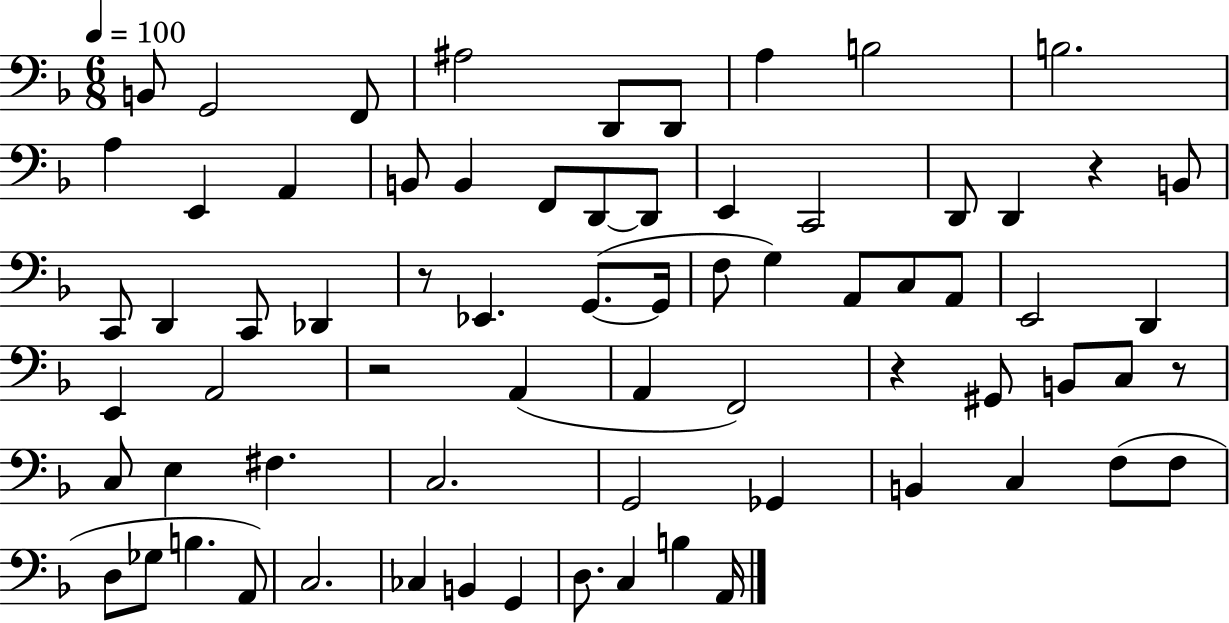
X:1
T:
M:6/8
L:1/8
Q:1/4=100
K:F clef=bass
=B,, G,,4 F,, | ^A,4 D,, D,, | A,2 =B,4 | =B,6 |
A,2 E,,2 A,,2 | =B,, =B,,2 F,, D,,- D,, | E,,2 C,,4 | D,, D,,2 z2 =B,, |
C,, D,,2 C,, _D,,2 | z _E,,3 (G,,3/2- G,,/2 | F, G,2) A,, C, A,, | E,,4 D,,2 |
E,,2 A,,4 | z4 (A,,2 | A,,2 F,,4) | z2 ^G,, =B,, C, z |
C, E,2 ^F,3 | C,6 | G,,4 _G,,2 | =B,,2 C,2 (F, F, |
D, _G, =B,3 A,,) | C,6 | _C,2 =B,,2 G,,2 | D,3/2 C,2 =B,2 A,,/2 |]